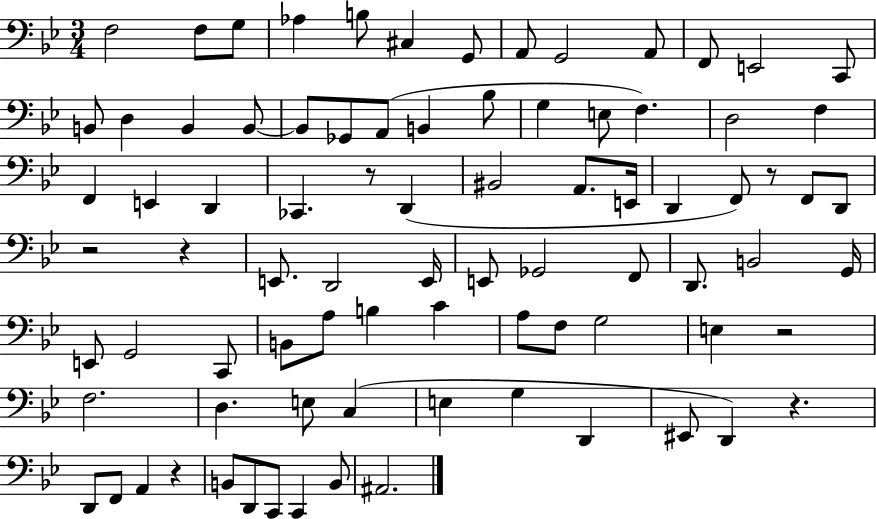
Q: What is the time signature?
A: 3/4